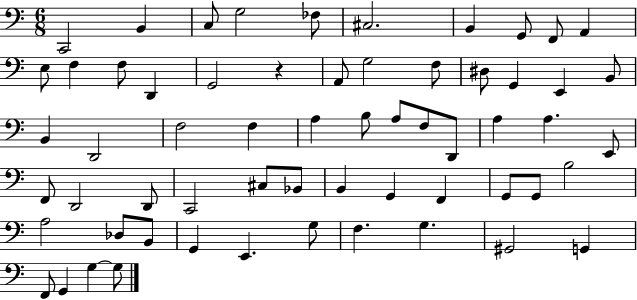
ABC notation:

X:1
T:
M:6/8
L:1/8
K:C clef=bass
C,,4 B,,2 | C, G,4 _F, | ^C,6 | B,,2 G,, F,, A,,2 |
E, F,2 F, D,,2 | G,,4 z2 | A,, G,4 F, | ^D, G,,2 E,,2 B,, |
B,,2 D,,4 | F,4 F,2 | A,2 B, A, F, D,, | A,2 A,3 E,, |
F,, D,,4 D,, | C,,4 ^C, _B,, | B,,2 G,,2 F,,2 | G,, G,, B,4 |
A,4 _D, B,, | G,,2 E,,3 G, | F,3 G,3 | ^G,,4 =G,,2 |
F,, G,,2 G,2- G, |]